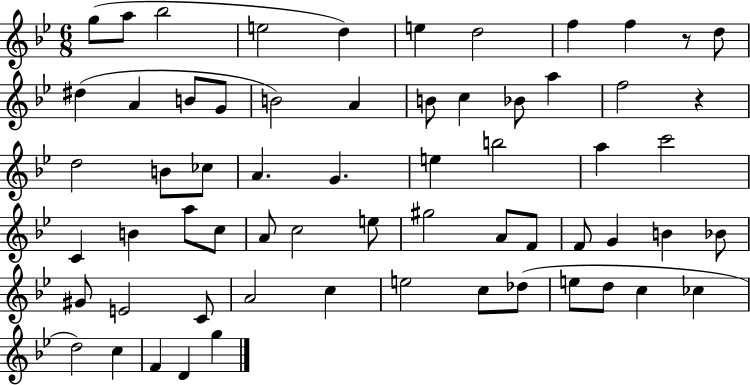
{
  \clef treble
  \numericTimeSignature
  \time 6/8
  \key bes \major
  g''8( a''8 bes''2 | e''2 d''4) | e''4 d''2 | f''4 f''4 r8 d''8 | \break dis''4( a'4 b'8 g'8 | b'2) a'4 | b'8 c''4 bes'8 a''4 | f''2 r4 | \break d''2 b'8 ces''8 | a'4. g'4. | e''4 b''2 | a''4 c'''2 | \break c'4 b'4 a''8 c''8 | a'8 c''2 e''8 | gis''2 a'8 f'8 | f'8 g'4 b'4 bes'8 | \break gis'8 e'2 c'8 | a'2 c''4 | e''2 c''8 des''8( | e''8 d''8 c''4 ces''4 | \break d''2) c''4 | f'4 d'4 g''4 | \bar "|."
}